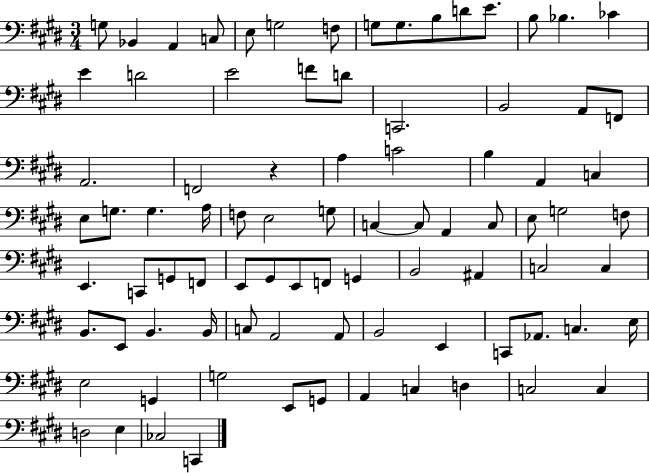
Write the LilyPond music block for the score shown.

{
  \clef bass
  \numericTimeSignature
  \time 3/4
  \key e \major
  g8 bes,4 a,4 c8 | e8 g2 f8 | g8 g8. b8 d'8 e'8. | b8 bes4. ces'4 | \break e'4 d'2 | e'2 f'8 d'8 | c,2. | b,2 a,8 f,8 | \break a,2. | f,2 r4 | a4 c'2 | b4 a,4 c4 | \break e8 g8. g4. a16 | f8 e2 g8 | c4~ c8 a,4 c8 | e8 g2 f8 | \break e,4. c,8 g,8 f,8 | e,8 gis,8 e,8 f,8 g,4 | b,2 ais,4 | c2 c4 | \break b,8. e,8 b,4. b,16 | c8 a,2 a,8 | b,2 e,4 | c,8 aes,8. c4. e16 | \break e2 g,4 | g2 e,8 g,8 | a,4 c4 d4 | c2 c4 | \break d2 e4 | ces2 c,4 | \bar "|."
}